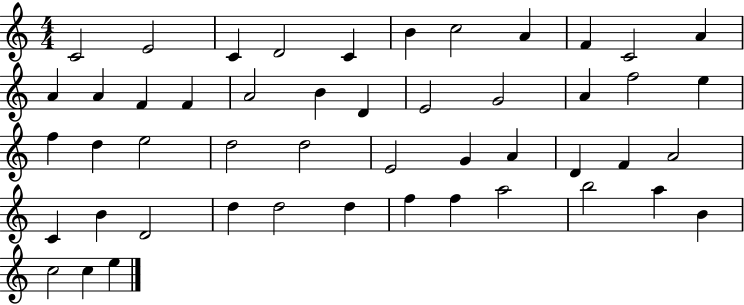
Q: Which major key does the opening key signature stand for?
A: C major